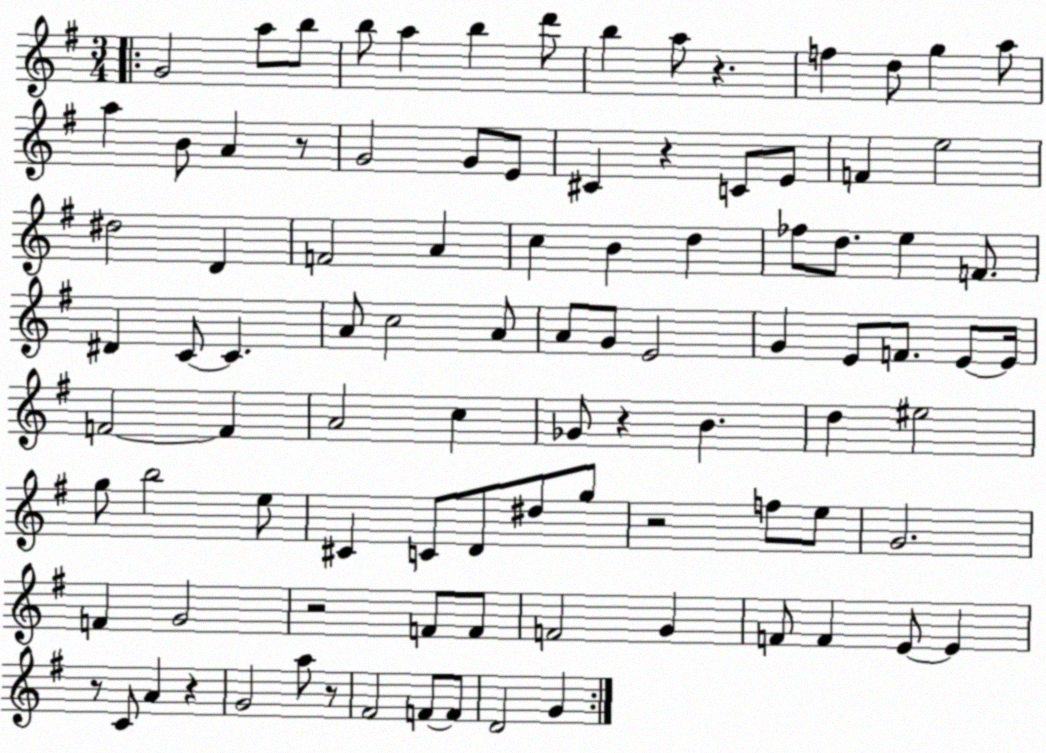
X:1
T:
M:3/4
L:1/8
K:G
|: G4 a b | b a2 b2 d' | b2 a z3 | =f2 d g2 a |
a2 B A2 z | G4 G E | ^C2 z2 =C E | =F2 e4 |
^d4 =D2 | =F4 A2 | c2 B2 d2 | _f d3/2 e2 =F3/2 |
^D2 C- C3 | A c4 A | A G E4 | G2 E =F3/2 E- E/2 |
=F4- =F2 | A4 c2 | _G z2 B3 | d2 ^e4 |
g b4 e | ^C2 =C D ^d g | z4 =f e | G6 |
=F2 G4 | z4 =F =F | =F4 G2 | =F =F2 E- E2 |
z C A2 z2 | G4 a z | F4 =F- =F | D4 G2 :|